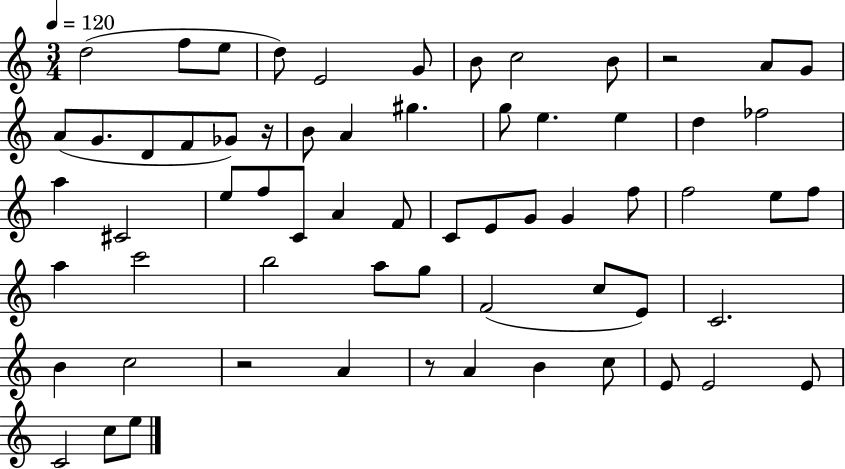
{
  \clef treble
  \numericTimeSignature
  \time 3/4
  \key c \major
  \tempo 4 = 120
  d''2( f''8 e''8 | d''8) e'2 g'8 | b'8 c''2 b'8 | r2 a'8 g'8 | \break a'8( g'8. d'8 f'8 ges'8) r16 | b'8 a'4 gis''4. | g''8 e''4. e''4 | d''4 fes''2 | \break a''4 cis'2 | e''8 f''8 c'8 a'4 f'8 | c'8 e'8 g'8 g'4 f''8 | f''2 e''8 f''8 | \break a''4 c'''2 | b''2 a''8 g''8 | f'2( c''8 e'8) | c'2. | \break b'4 c''2 | r2 a'4 | r8 a'4 b'4 c''8 | e'8 e'2 e'8 | \break c'2 c''8 e''8 | \bar "|."
}